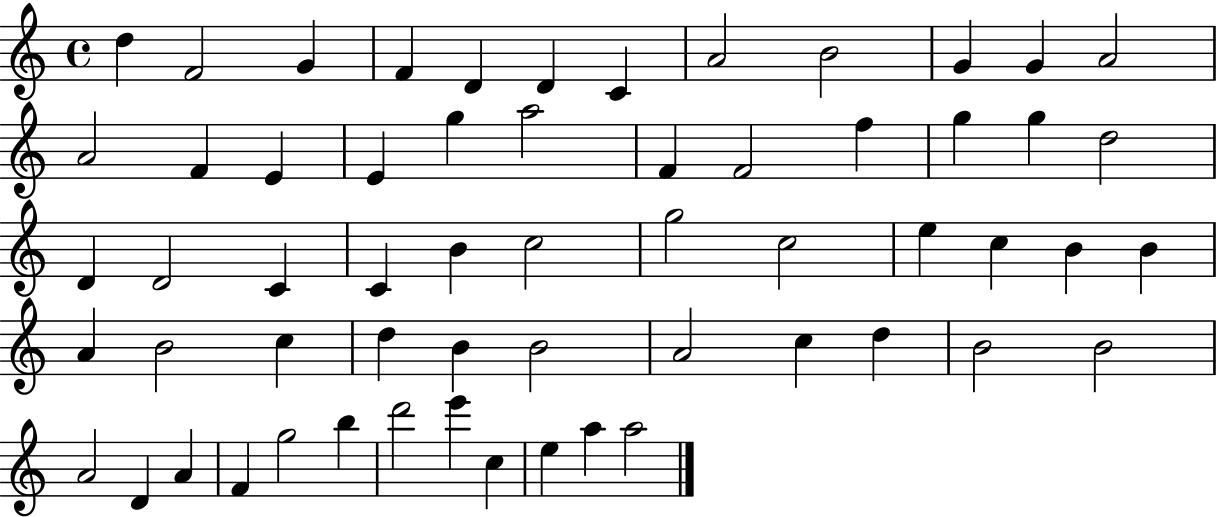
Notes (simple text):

D5/q F4/h G4/q F4/q D4/q D4/q C4/q A4/h B4/h G4/q G4/q A4/h A4/h F4/q E4/q E4/q G5/q A5/h F4/q F4/h F5/q G5/q G5/q D5/h D4/q D4/h C4/q C4/q B4/q C5/h G5/h C5/h E5/q C5/q B4/q B4/q A4/q B4/h C5/q D5/q B4/q B4/h A4/h C5/q D5/q B4/h B4/h A4/h D4/q A4/q F4/q G5/h B5/q D6/h E6/q C5/q E5/q A5/q A5/h